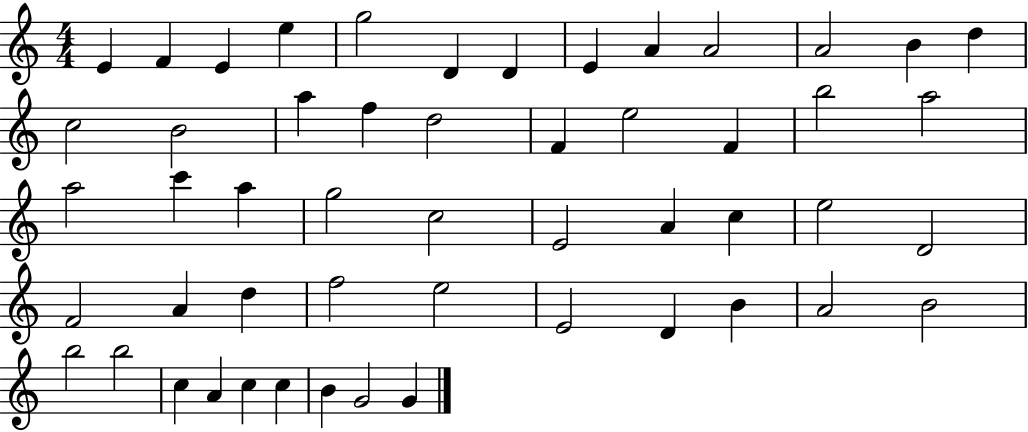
{
  \clef treble
  \numericTimeSignature
  \time 4/4
  \key c \major
  e'4 f'4 e'4 e''4 | g''2 d'4 d'4 | e'4 a'4 a'2 | a'2 b'4 d''4 | \break c''2 b'2 | a''4 f''4 d''2 | f'4 e''2 f'4 | b''2 a''2 | \break a''2 c'''4 a''4 | g''2 c''2 | e'2 a'4 c''4 | e''2 d'2 | \break f'2 a'4 d''4 | f''2 e''2 | e'2 d'4 b'4 | a'2 b'2 | \break b''2 b''2 | c''4 a'4 c''4 c''4 | b'4 g'2 g'4 | \bar "|."
}